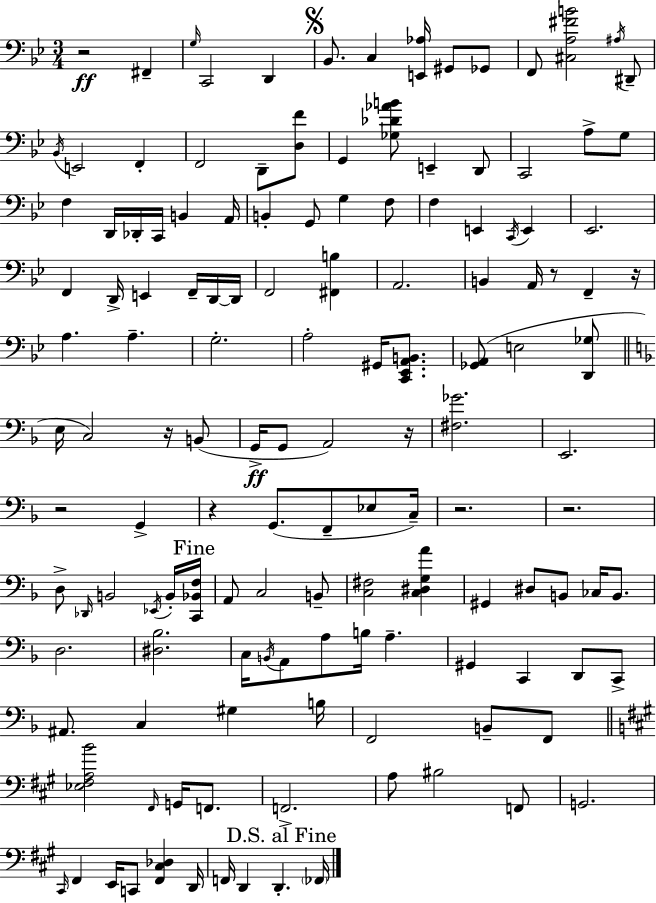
{
  \clef bass
  \numericTimeSignature
  \time 3/4
  \key bes \major
  r2\ff fis,4-- | \grace { g16 } c,2 d,4 | \mark \markup { \musicglyph "scripts.segno" } bes,8. c4 <e, aes>16 gis,8 ges,8 | f,8 <cis a fis' b'>2 \acciaccatura { ais16 } dis,8-- | \break \acciaccatura { bes,16 } e,2 f,4-. | f,2 d,8-- <d f'>8 | g,4 <ges des' aes' b'>8 e,4-- d,8 | c,2 a8-> g8 | \break f4 d,16 des,16-. c,16 b,4 a,16 | b,4-. g,8 g4 f8 | f4 e,4 \acciaccatura { c,16 } e,4 | ees,2. | \break f,4 d,16-> e,4 f,16-- d,16~ d,16 | f,2 <fis, b>4 | a,2. | b,4 a,16 r8 f,4-- r16 | \break a4. a4.-- | g2.-. | a2-. gis,16 <c, ees, a, b,>8. | <ges, a,>8( e2 <d, ges>8 | \break \bar "||" \break \key f \major e16 c2) r16 b,8( | g,16->\ff g,8 a,2) r16 | <fis ges'>2. | e,2. | \break r2 g,4-> | r4 g,8.( f,8-- ees8 c16--) | r2. | r2. | \break d8-> \grace { des,16 } b,2 \acciaccatura { ees,16 } b,16-. <c, bes, f>16 | \once \override Score.RehearsalMark.break-visibility = #begin-of-line-invisible \once \override Score.RehearsalMark.self-alignment-X = #RIGHT \mark "Fine" a,8 c2 b,8-- | <c fis>2 <c dis g a'>4 | gis,4 dis8 b,8 ces16 b,8. | \break d2. | <dis bes>2. | c16 \acciaccatura { b,16 } a,8 a8 b16 a4.-- | gis,4 c,4 d,8 c,8-> | \break ais,8. c4 gis4 b16 | f,2 b,8-- f,8 | \bar "||" \break \key a \major <ees fis a b'>2 \grace { fis,16 } g,16 f,8. | f,2.-> | a8 bis2 f,8 | g,2. | \break \grace { cis,16 } fis,4 e,16 c,8 <fis, cis des>4 d,16 | f,16 d,4 d,4.-. \parenthesize fes,16 | \once \override Score.RehearsalMark.break-visibility = #begin-of-line-invisible \once \override Score.RehearsalMark.self-alignment-X = #RIGHT \mark "D.S. al Fine" \bar "|."
}